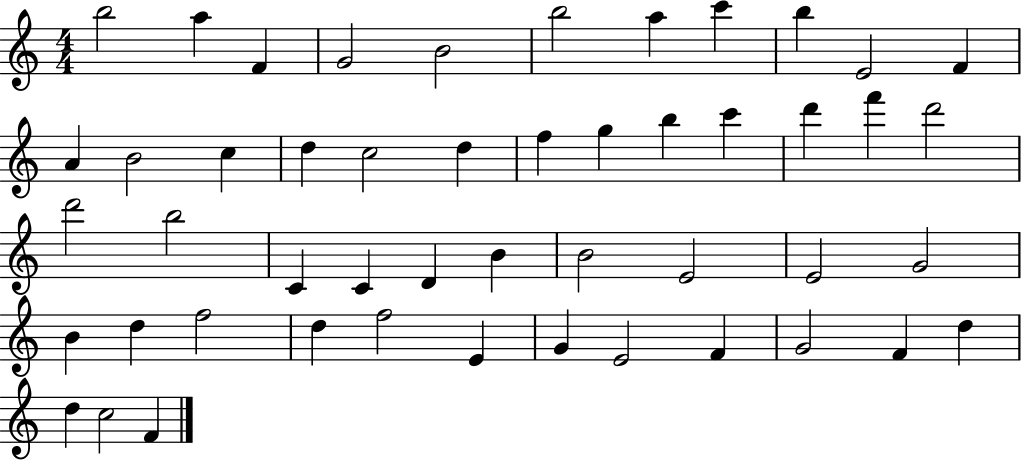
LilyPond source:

{
  \clef treble
  \numericTimeSignature
  \time 4/4
  \key c \major
  b''2 a''4 f'4 | g'2 b'2 | b''2 a''4 c'''4 | b''4 e'2 f'4 | \break a'4 b'2 c''4 | d''4 c''2 d''4 | f''4 g''4 b''4 c'''4 | d'''4 f'''4 d'''2 | \break d'''2 b''2 | c'4 c'4 d'4 b'4 | b'2 e'2 | e'2 g'2 | \break b'4 d''4 f''2 | d''4 f''2 e'4 | g'4 e'2 f'4 | g'2 f'4 d''4 | \break d''4 c''2 f'4 | \bar "|."
}